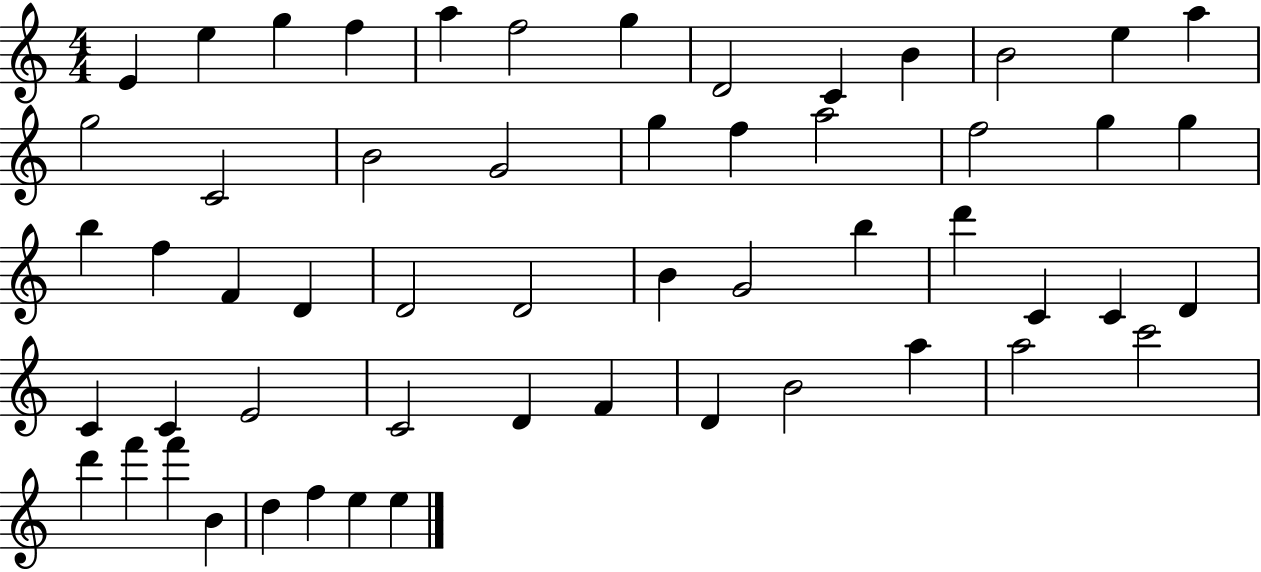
{
  \clef treble
  \numericTimeSignature
  \time 4/4
  \key c \major
  e'4 e''4 g''4 f''4 | a''4 f''2 g''4 | d'2 c'4 b'4 | b'2 e''4 a''4 | \break g''2 c'2 | b'2 g'2 | g''4 f''4 a''2 | f''2 g''4 g''4 | \break b''4 f''4 f'4 d'4 | d'2 d'2 | b'4 g'2 b''4 | d'''4 c'4 c'4 d'4 | \break c'4 c'4 e'2 | c'2 d'4 f'4 | d'4 b'2 a''4 | a''2 c'''2 | \break d'''4 f'''4 f'''4 b'4 | d''4 f''4 e''4 e''4 | \bar "|."
}